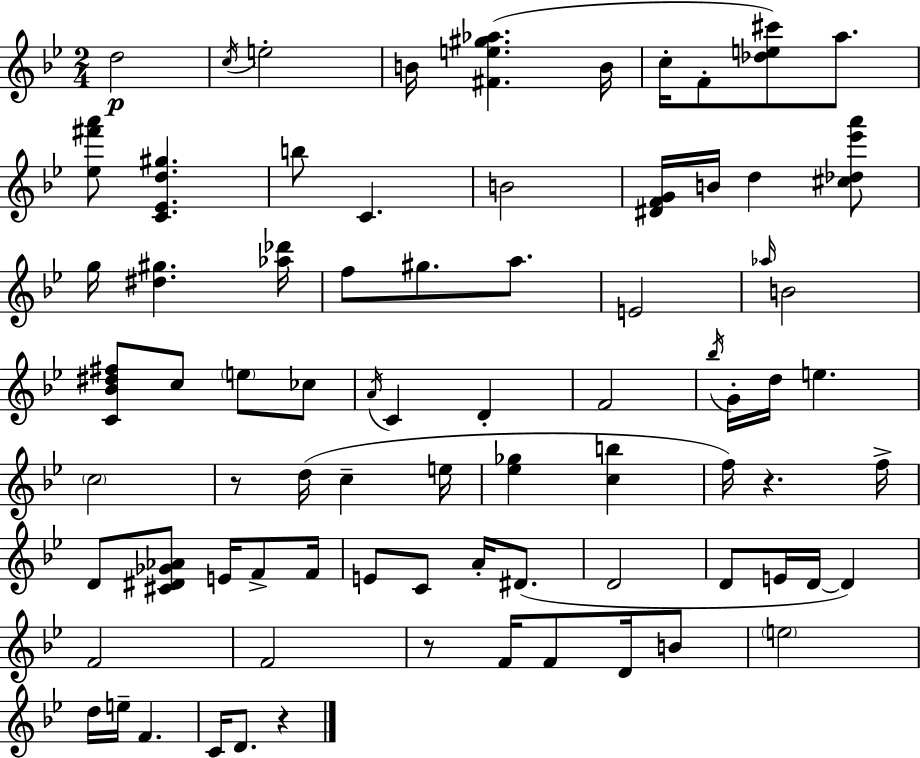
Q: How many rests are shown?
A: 4